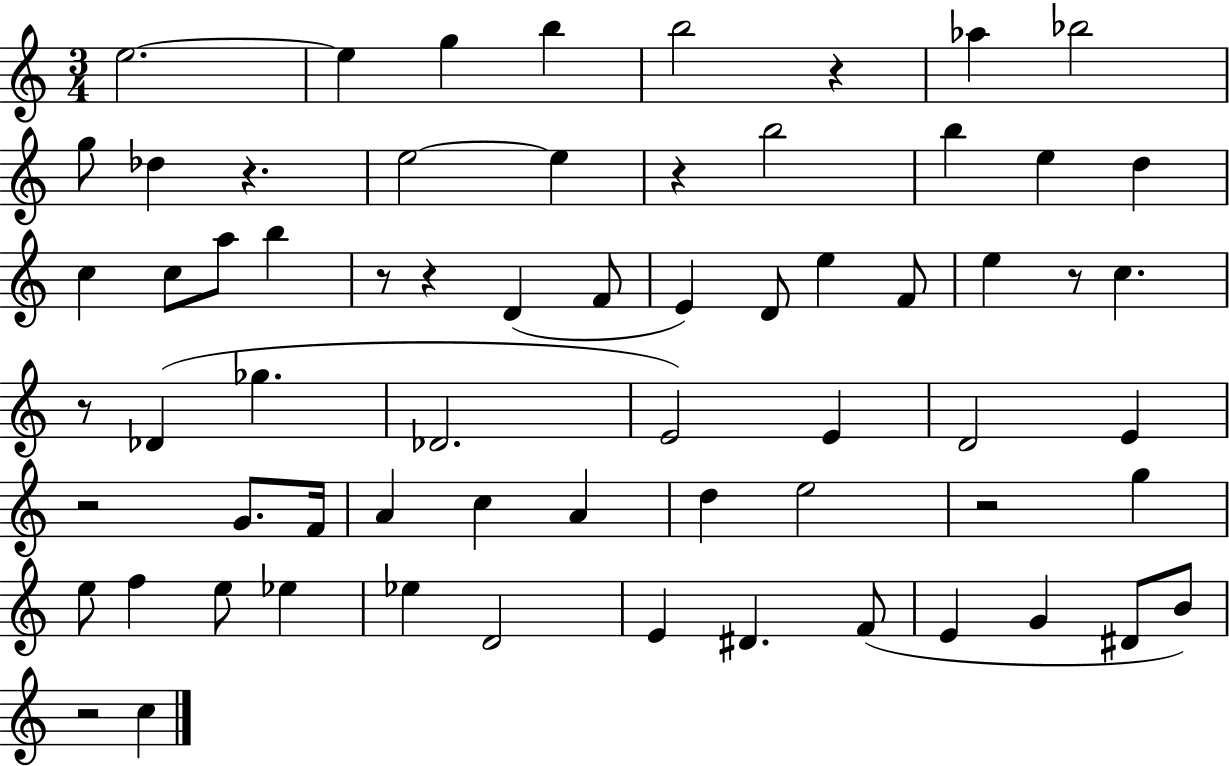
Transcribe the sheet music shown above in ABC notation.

X:1
T:
M:3/4
L:1/8
K:C
e6- | e2 g2 b2 | b4 z2 | _a2 _b4 |
g _d2 z3 | e4- e2 | z2 b4 | b2 e2 d2 |
c2 c a b2 | z z2 (D2 F | E2) D e2 F | e2 z c3 |
z (_D2 _g3 | _D6 | E4) E2 | D4 E2 |
z4 G3/2 F/2 | A2 c2 A2 | d2 e4 | z4 g2 |
e f2 e _e2 | _e2 D4 | E2 ^D3 (F | E2 G2 ^D B) |
z4 c2 |]